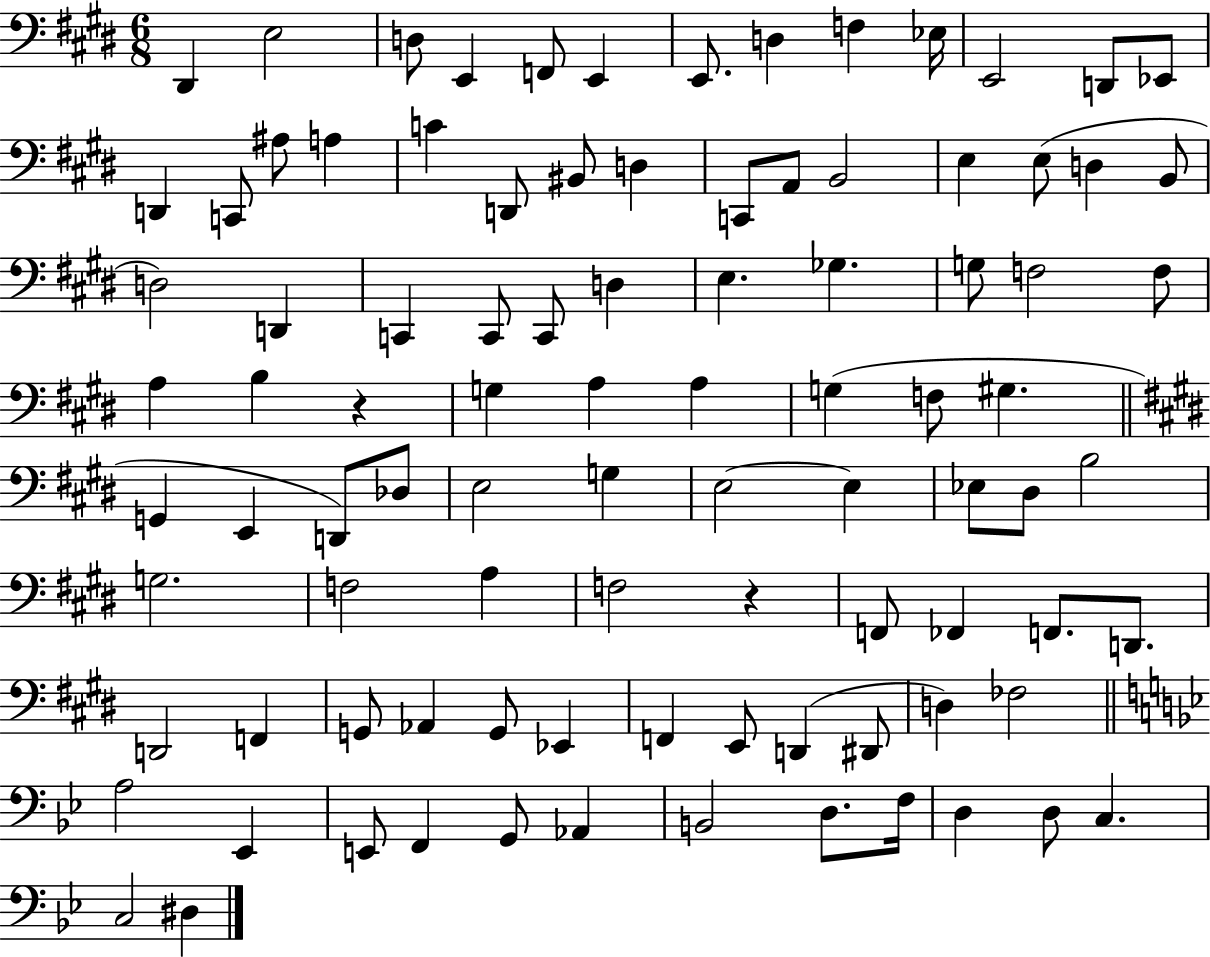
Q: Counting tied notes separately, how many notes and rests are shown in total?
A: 94